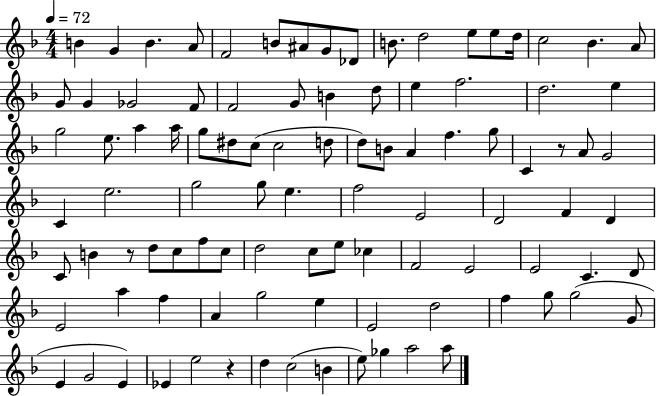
B4/q G4/q B4/q. A4/e F4/h B4/e A#4/e G4/e Db4/e B4/e. D5/h E5/e E5/e D5/s C5/h Bb4/q. A4/e G4/e G4/q Gb4/h F4/e F4/h G4/e B4/q D5/e E5/q F5/h. D5/h. E5/q G5/h E5/e. A5/q A5/s G5/e D#5/e C5/e C5/h D5/e D5/e B4/e A4/q F5/q. G5/e C4/q R/e A4/e G4/h C4/q E5/h. G5/h G5/e E5/q. F5/h E4/h D4/h F4/q D4/q C4/e B4/q R/e D5/e C5/e F5/e C5/e D5/h C5/e E5/e Cb5/q F4/h E4/h E4/h C4/q. D4/e E4/h A5/q F5/q A4/q G5/h E5/q E4/h D5/h F5/q G5/e G5/h G4/e E4/q G4/h E4/q Eb4/q E5/h R/q D5/q C5/h B4/q E5/e Gb5/q A5/h A5/e